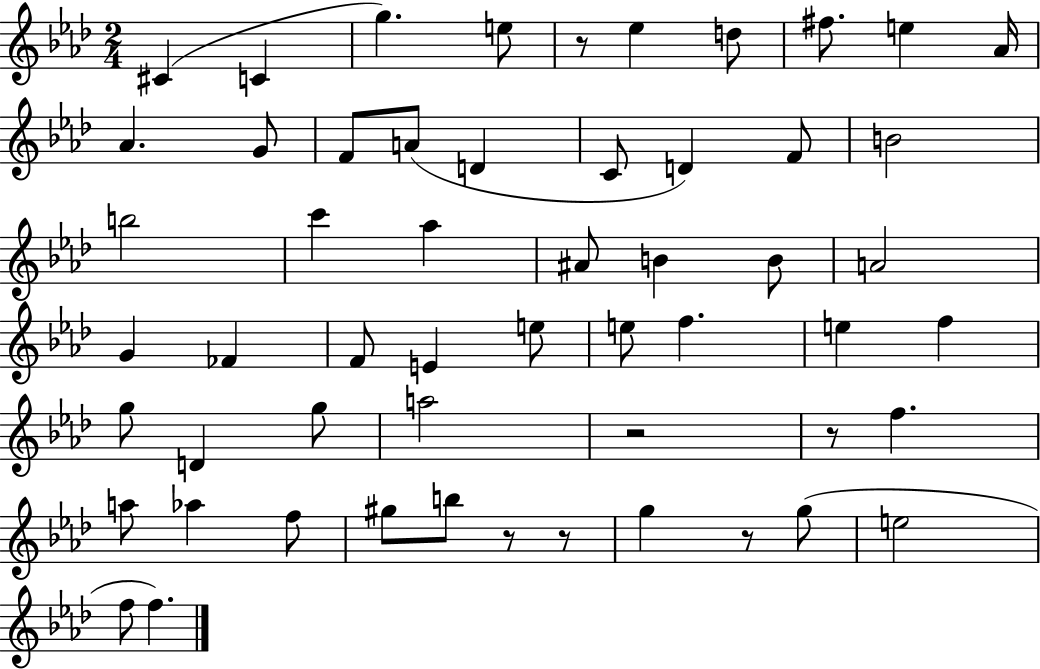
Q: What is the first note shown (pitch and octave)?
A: C#4